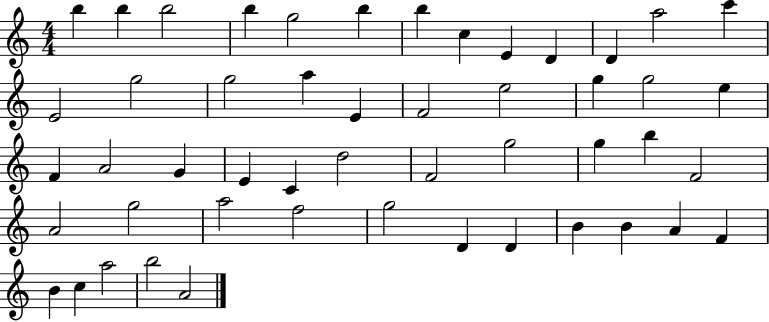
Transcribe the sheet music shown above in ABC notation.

X:1
T:
M:4/4
L:1/8
K:C
b2 b2 b4 | b2 g4 b2 | b2 c2 E2 D2 | D2 a4 c'2 |
E4 g4 | g4 a2 E2 | F4 e4 | g2 g4 e2 |
F2 A4 G2 | E2 C2 d4 | F4 g4 | g2 b2 F4 |
A4 g4 | a4 f4 | g4 D2 D2 | B2 B2 A2 F2 |
B2 c2 a4 | b4 A4 |]